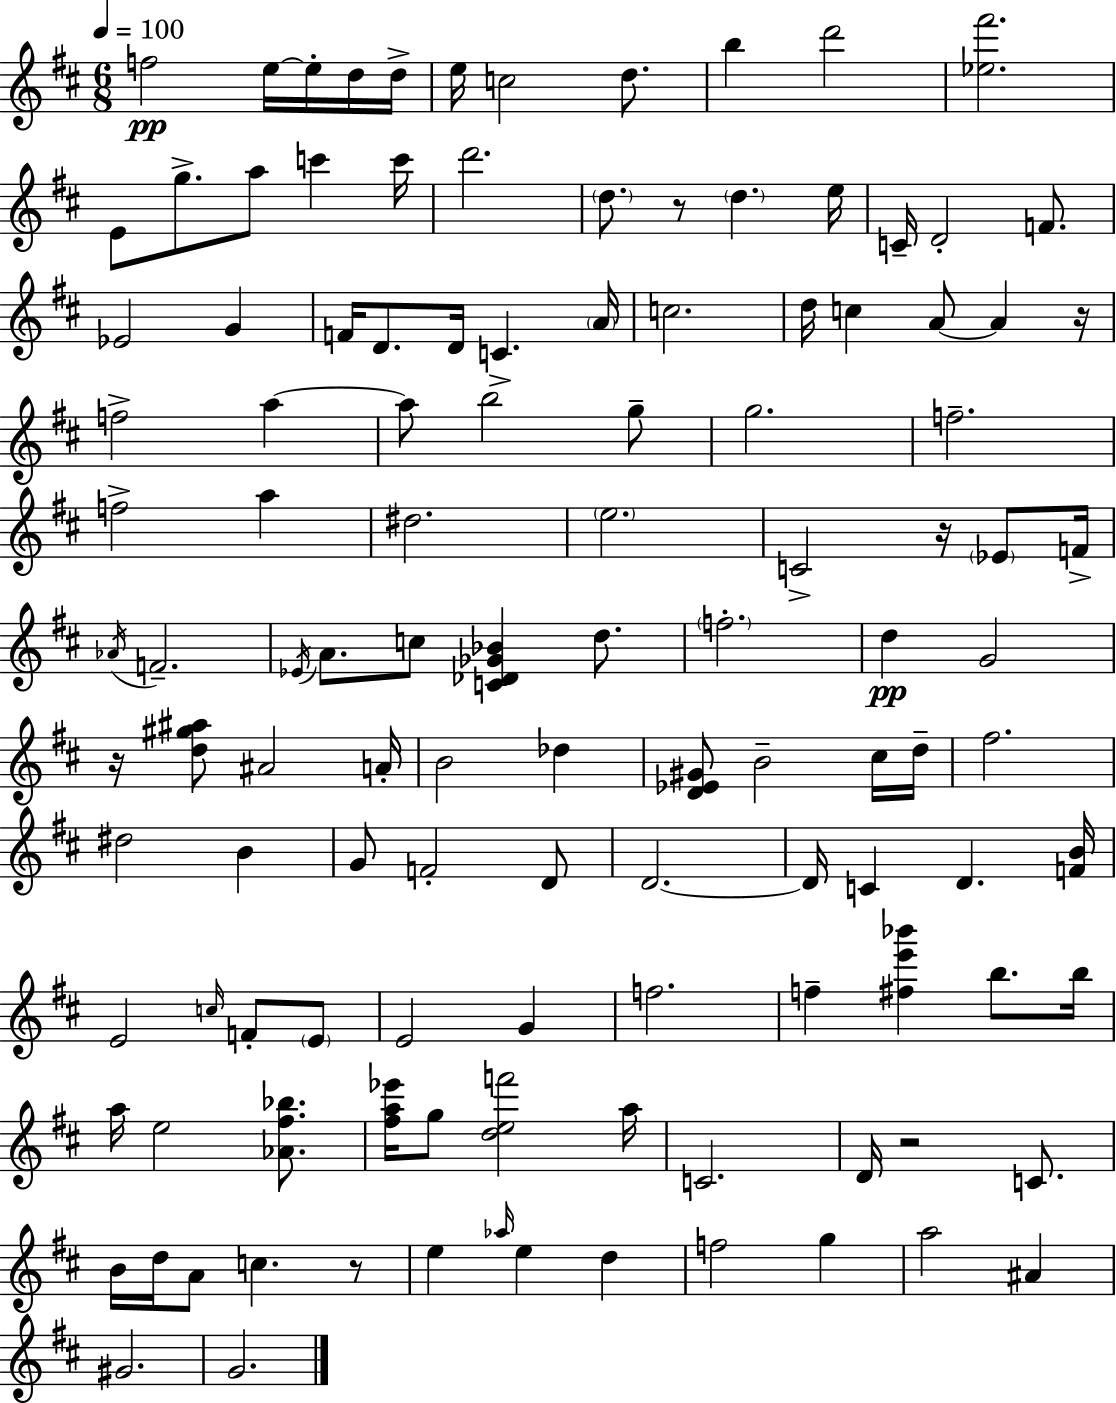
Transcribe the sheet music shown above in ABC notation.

X:1
T:
M:6/8
L:1/8
Q:1/4=100
K:D
!pp!=f4 e/2- .e/2 d/2 !accent!d/2 | e/2 =c4 d3/2 | b2 d'4 | [_ef']6 |
E !accent!g3/2 a =c'2 =c'/2 | d'6 | d3/2 z d3 e/2 | !tenuto!=C/2 .D4 =F3/2 |
_E4 G2 | =F/2 D3/2 D/2 !accent!=C3 A/2 | =c6 | d/2 =c2 A- A2 z/2 |
!accent!=f4 a2- | a b4 !tenuto!g | g6 | !tenuto!=f6 |
!accent!=f4 a2 | ^d6 | e6 | !accent!=C4 z/2 _E !accent!=F/2 |
{/_A/2} !tenuto!=F6 | {/_E/2} A3/2 =c [=C_D_G_B]2 =d3/2 | .=f6 | !pp!d2 G4 |
z/2 [d^g^a] ^A4 .=A/2 | B4 _d2 | [D_E^G] !tenuto!B4 c/2 !tenuto!d/2 | f6 |
^d4 B2 | G .=F4 D | D6- | D/2 =C2 D3 [=FB]/2 |
E4 {=c/2} .=F E | E4 G2 | =f6 | !tenuto!=f2 [^fe'_b']2 =b3/2 =b/2 |
a/2 e4 [_Af_b]3/2 | [fa_e']/2 g [d=e=f']4 a/2 | =C6 | D/2 z4 =C3/2 |
B/2 d/2 A =c3 z | e2 {_a/2} e2 d2 | =f4 g2 | a4 ^A2 |
^G6 | G6 |]